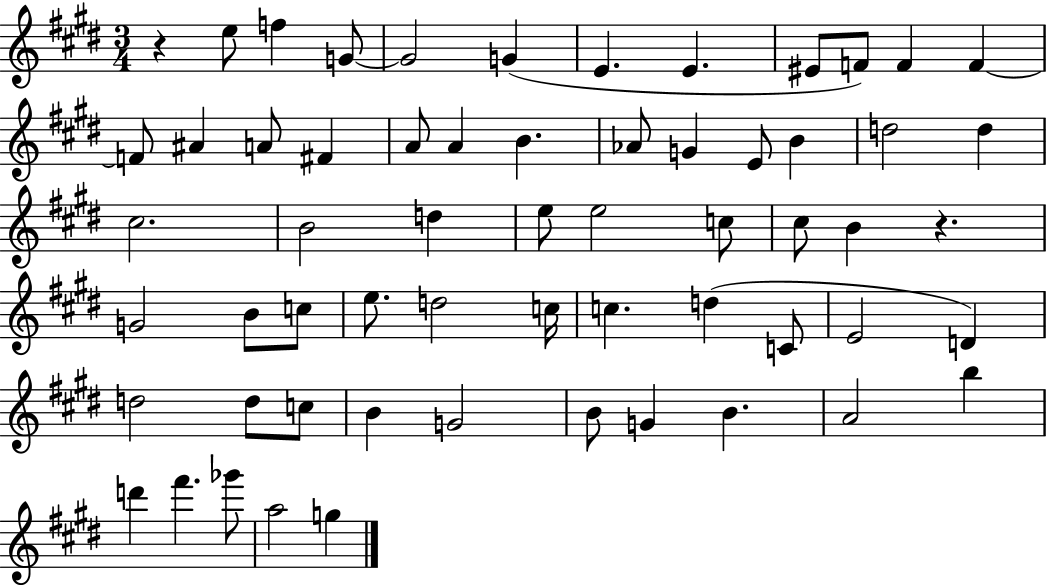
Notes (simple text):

R/q E5/e F5/q G4/e G4/h G4/q E4/q. E4/q. E#4/e F4/e F4/q F4/q F4/e A#4/q A4/e F#4/q A4/e A4/q B4/q. Ab4/e G4/q E4/e B4/q D5/h D5/q C#5/h. B4/h D5/q E5/e E5/h C5/e C#5/e B4/q R/q. G4/h B4/e C5/e E5/e. D5/h C5/s C5/q. D5/q C4/e E4/h D4/q D5/h D5/e C5/e B4/q G4/h B4/e G4/q B4/q. A4/h B5/q D6/q F#6/q. Gb6/e A5/h G5/q